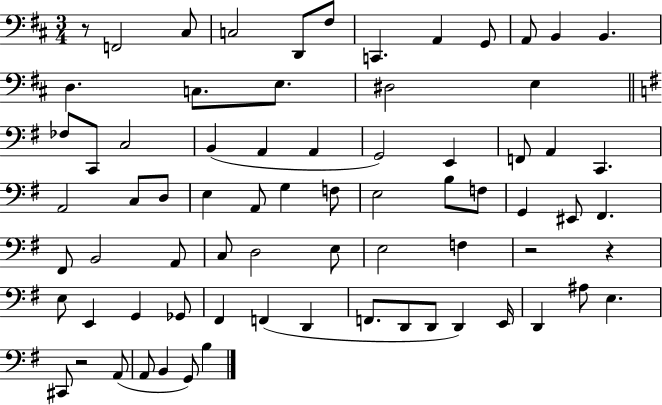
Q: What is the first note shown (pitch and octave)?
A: F2